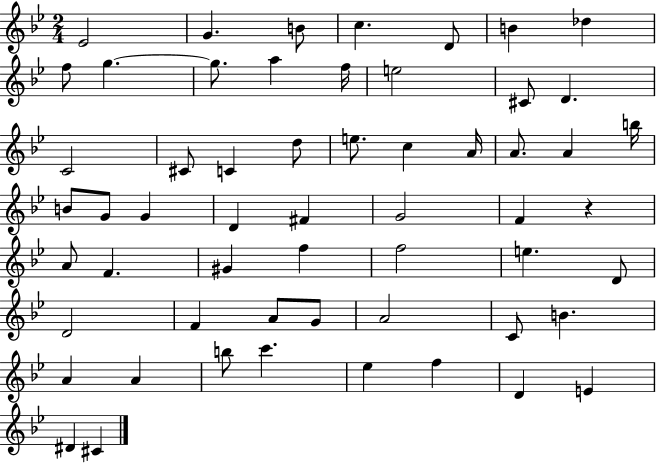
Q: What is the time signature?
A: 2/4